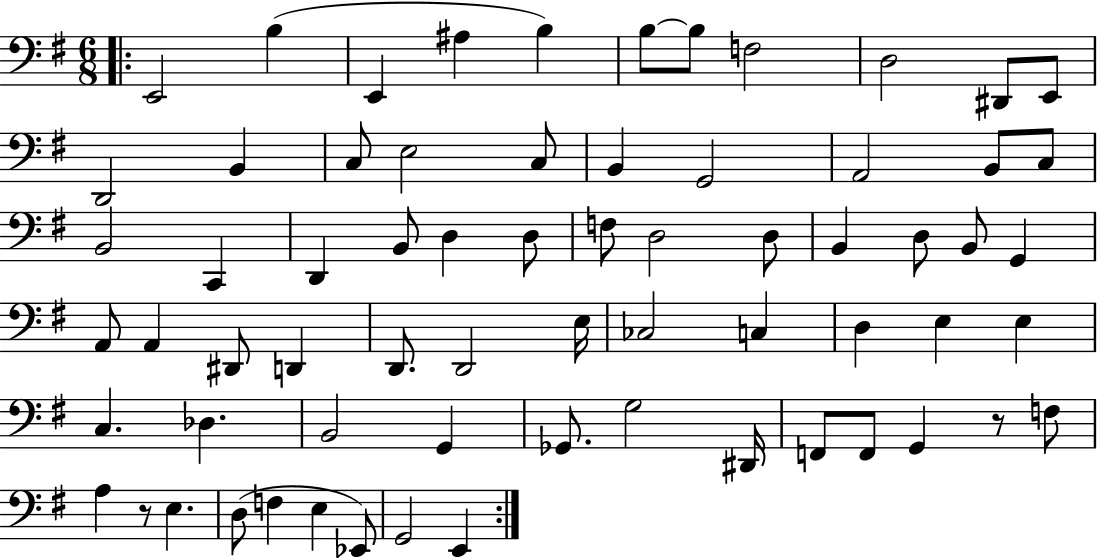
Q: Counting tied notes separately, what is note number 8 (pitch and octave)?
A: F3